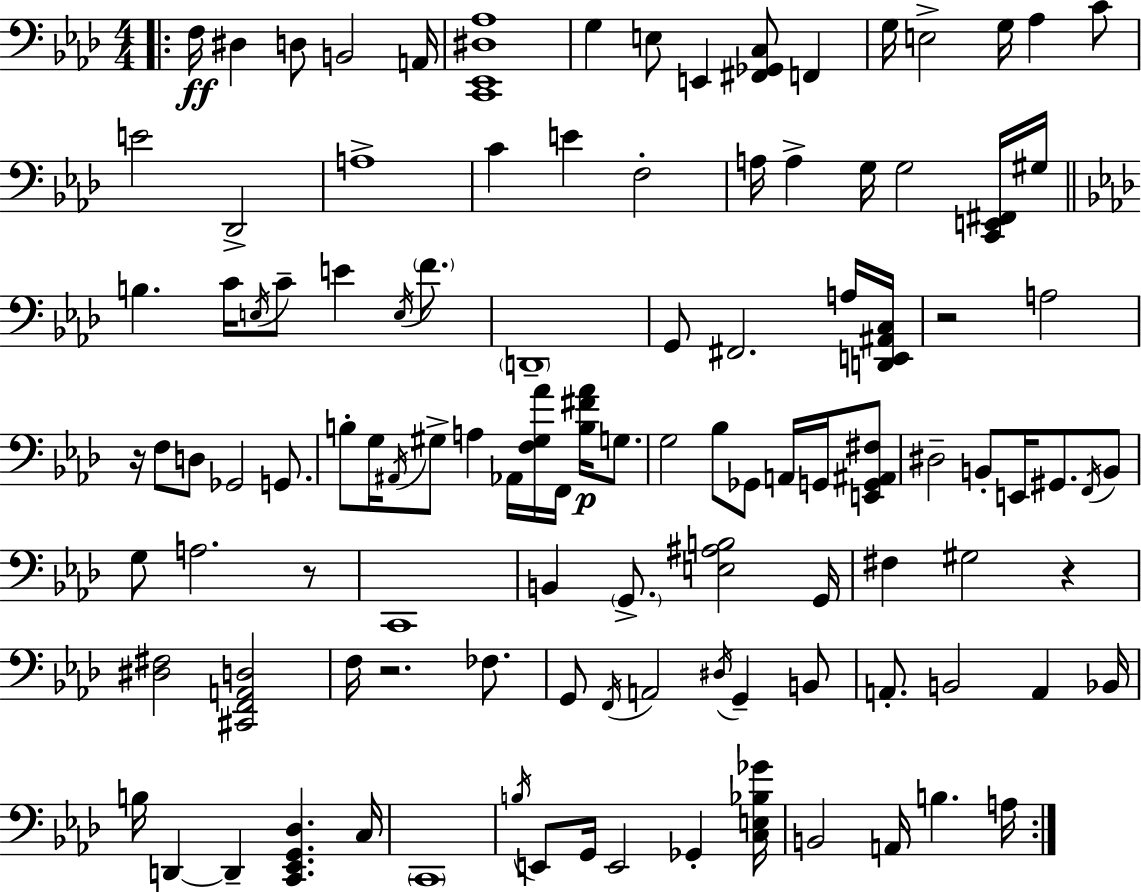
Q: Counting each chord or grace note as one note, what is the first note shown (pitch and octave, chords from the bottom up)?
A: F3